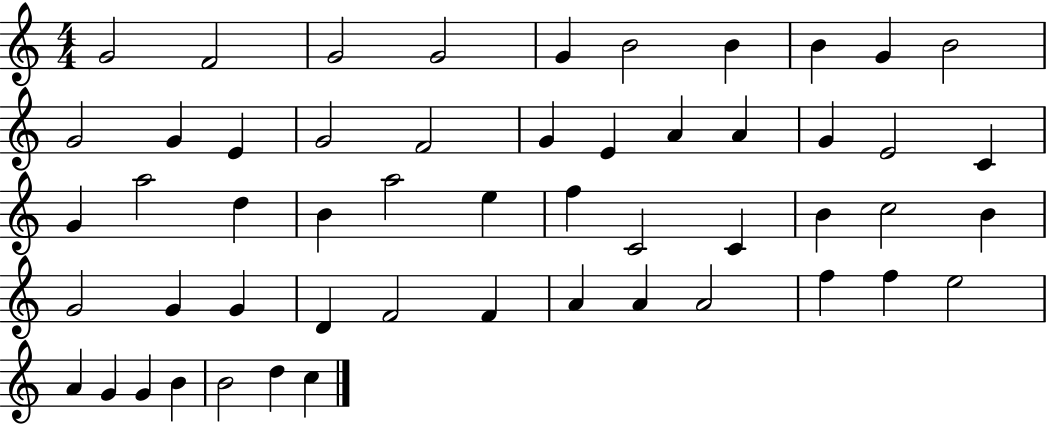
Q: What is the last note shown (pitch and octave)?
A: C5